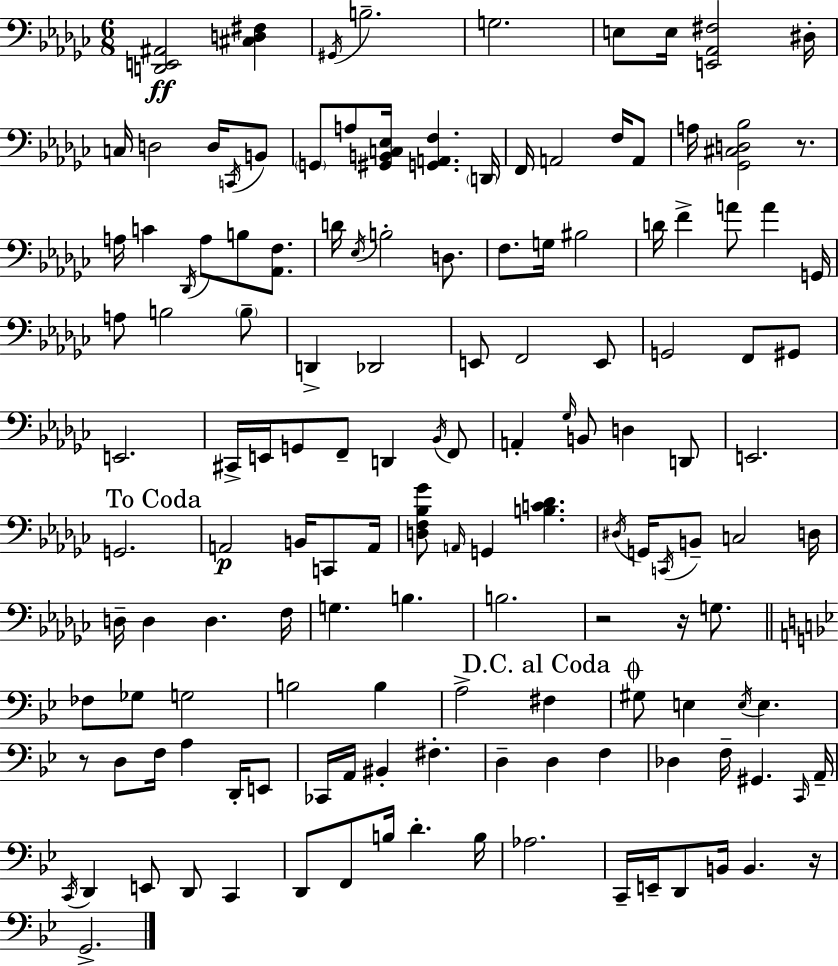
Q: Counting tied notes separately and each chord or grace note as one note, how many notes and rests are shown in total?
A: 141